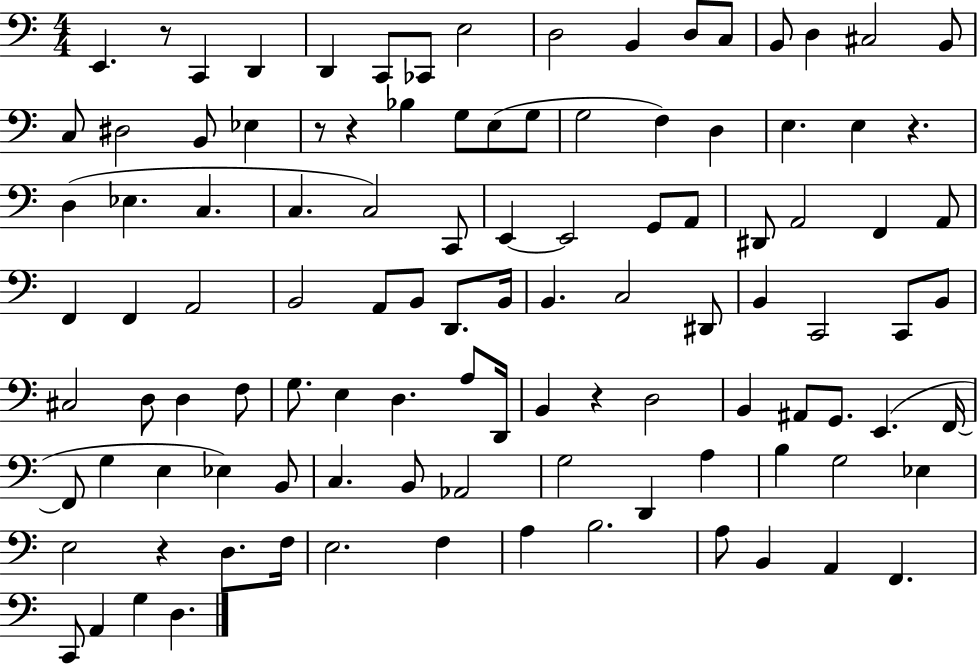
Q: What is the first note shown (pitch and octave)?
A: E2